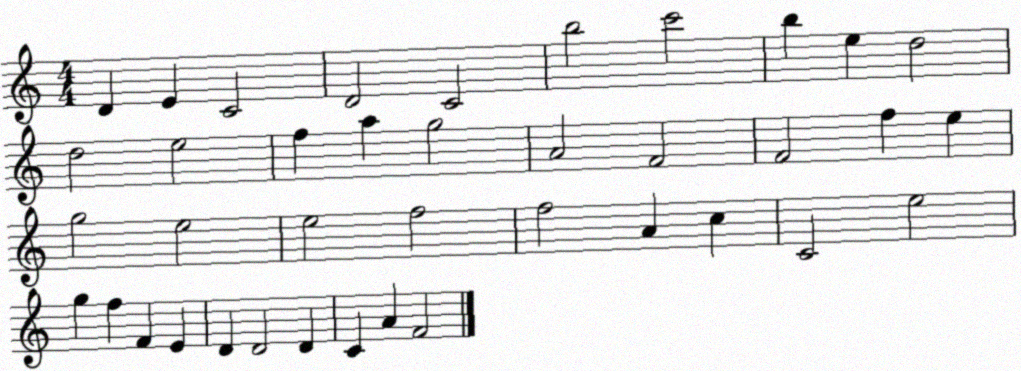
X:1
T:
M:4/4
L:1/8
K:C
D2 E2 C4 | D4 C4 | b4 c'4 | b2 e2 d4 |
d4 e4 | f2 a2 g4 | A4 F4 | F4 f2 e2 |
g4 e4 | e4 f4 | f4 A2 c2 | C4 e4 |
g2 f2 F2 E2 | D2 D4 D2 | C2 A2 F4 |]